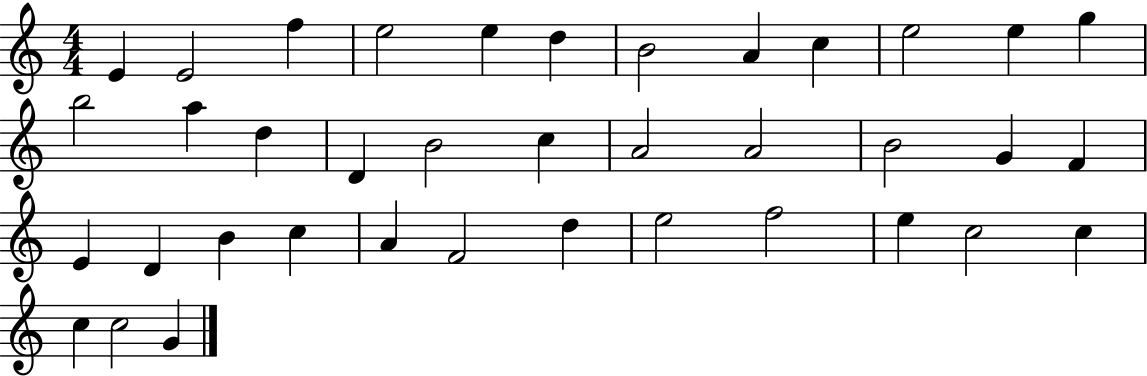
{
  \clef treble
  \numericTimeSignature
  \time 4/4
  \key c \major
  e'4 e'2 f''4 | e''2 e''4 d''4 | b'2 a'4 c''4 | e''2 e''4 g''4 | \break b''2 a''4 d''4 | d'4 b'2 c''4 | a'2 a'2 | b'2 g'4 f'4 | \break e'4 d'4 b'4 c''4 | a'4 f'2 d''4 | e''2 f''2 | e''4 c''2 c''4 | \break c''4 c''2 g'4 | \bar "|."
}